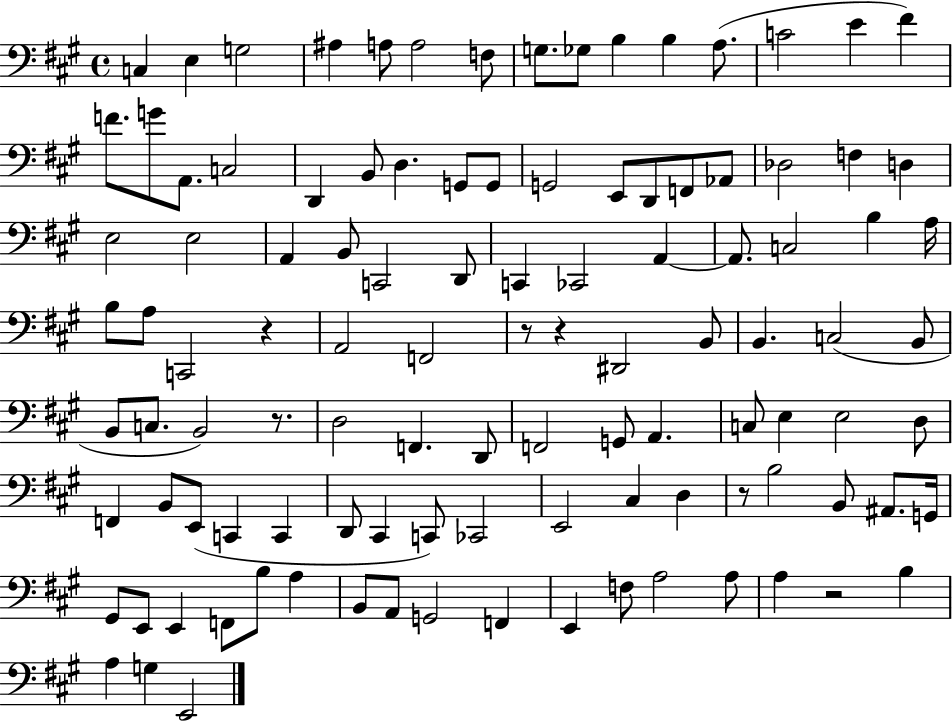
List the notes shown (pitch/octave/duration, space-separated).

C3/q E3/q G3/h A#3/q A3/e A3/h F3/e G3/e. Gb3/e B3/q B3/q A3/e. C4/h E4/q F#4/q F4/e. G4/e A2/e. C3/h D2/q B2/e D3/q. G2/e G2/e G2/h E2/e D2/e F2/e Ab2/e Db3/h F3/q D3/q E3/h E3/h A2/q B2/e C2/h D2/e C2/q Cb2/h A2/q A2/e. C3/h B3/q A3/s B3/e A3/e C2/h R/q A2/h F2/h R/e R/q D#2/h B2/e B2/q. C3/h B2/e B2/e C3/e. B2/h R/e. D3/h F2/q. D2/e F2/h G2/e A2/q. C3/e E3/q E3/h D3/e F2/q B2/e E2/e C2/q C2/q D2/e C#2/q C2/e Cb2/h E2/h C#3/q D3/q R/e B3/h B2/e A#2/e. G2/s G#2/e E2/e E2/q F2/e B3/e A3/q B2/e A2/e G2/h F2/q E2/q F3/e A3/h A3/e A3/q R/h B3/q A3/q G3/q E2/h